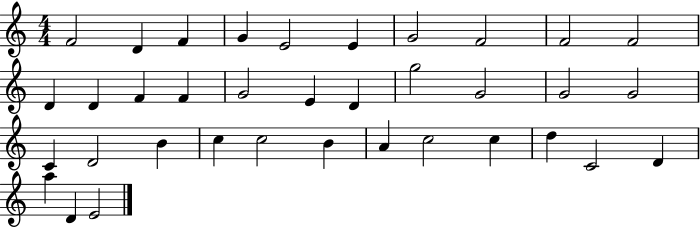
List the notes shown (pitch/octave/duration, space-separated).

F4/h D4/q F4/q G4/q E4/h E4/q G4/h F4/h F4/h F4/h D4/q D4/q F4/q F4/q G4/h E4/q D4/q G5/h G4/h G4/h G4/h C4/q D4/h B4/q C5/q C5/h B4/q A4/q C5/h C5/q D5/q C4/h D4/q A5/q D4/q E4/h